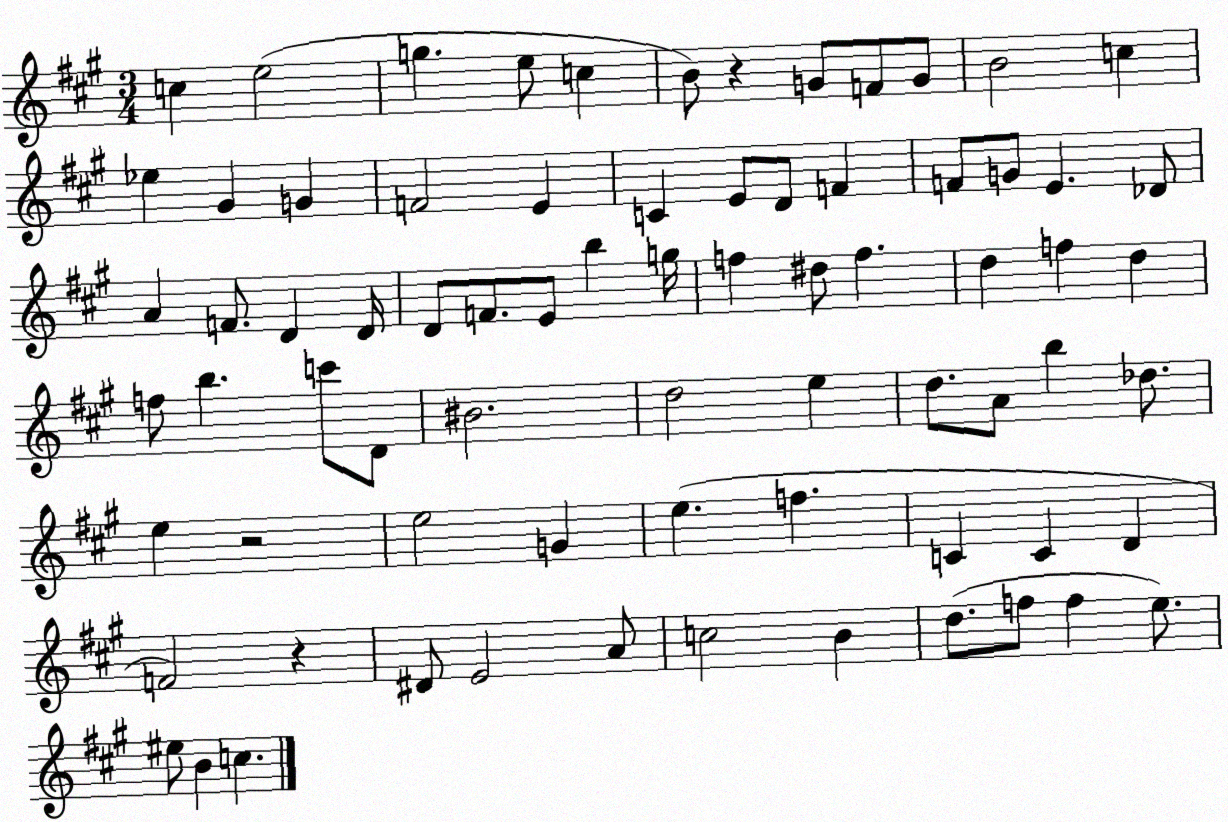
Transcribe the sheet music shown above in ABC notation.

X:1
T:
M:3/4
L:1/8
K:A
=c2 (e4 | =g3 e =c2 | B) z2 =G =F =G | B4 =c2 |
_e2 G2 =G2 | =F4 E2 | =C2 E D =F2 | =F =G E3 _D |
A2 =F3/2 D2 D/2 | D =F3/2 E b2 =g/2 | =f2 ^d =f3 | d2 =f2 d2 |
=f b3 =c' D | ^B6 | d4 e2 | d3/2 A b2 _d3/2 |
e2 z4 | e4 =G2 | (e3 =f3 | =C2 =C2 D2 |
=F4) z2 | ^D E4 A | =c4 B2 | (d3/2 =f =f2 e3/2) |
^e B2 =c3 |]